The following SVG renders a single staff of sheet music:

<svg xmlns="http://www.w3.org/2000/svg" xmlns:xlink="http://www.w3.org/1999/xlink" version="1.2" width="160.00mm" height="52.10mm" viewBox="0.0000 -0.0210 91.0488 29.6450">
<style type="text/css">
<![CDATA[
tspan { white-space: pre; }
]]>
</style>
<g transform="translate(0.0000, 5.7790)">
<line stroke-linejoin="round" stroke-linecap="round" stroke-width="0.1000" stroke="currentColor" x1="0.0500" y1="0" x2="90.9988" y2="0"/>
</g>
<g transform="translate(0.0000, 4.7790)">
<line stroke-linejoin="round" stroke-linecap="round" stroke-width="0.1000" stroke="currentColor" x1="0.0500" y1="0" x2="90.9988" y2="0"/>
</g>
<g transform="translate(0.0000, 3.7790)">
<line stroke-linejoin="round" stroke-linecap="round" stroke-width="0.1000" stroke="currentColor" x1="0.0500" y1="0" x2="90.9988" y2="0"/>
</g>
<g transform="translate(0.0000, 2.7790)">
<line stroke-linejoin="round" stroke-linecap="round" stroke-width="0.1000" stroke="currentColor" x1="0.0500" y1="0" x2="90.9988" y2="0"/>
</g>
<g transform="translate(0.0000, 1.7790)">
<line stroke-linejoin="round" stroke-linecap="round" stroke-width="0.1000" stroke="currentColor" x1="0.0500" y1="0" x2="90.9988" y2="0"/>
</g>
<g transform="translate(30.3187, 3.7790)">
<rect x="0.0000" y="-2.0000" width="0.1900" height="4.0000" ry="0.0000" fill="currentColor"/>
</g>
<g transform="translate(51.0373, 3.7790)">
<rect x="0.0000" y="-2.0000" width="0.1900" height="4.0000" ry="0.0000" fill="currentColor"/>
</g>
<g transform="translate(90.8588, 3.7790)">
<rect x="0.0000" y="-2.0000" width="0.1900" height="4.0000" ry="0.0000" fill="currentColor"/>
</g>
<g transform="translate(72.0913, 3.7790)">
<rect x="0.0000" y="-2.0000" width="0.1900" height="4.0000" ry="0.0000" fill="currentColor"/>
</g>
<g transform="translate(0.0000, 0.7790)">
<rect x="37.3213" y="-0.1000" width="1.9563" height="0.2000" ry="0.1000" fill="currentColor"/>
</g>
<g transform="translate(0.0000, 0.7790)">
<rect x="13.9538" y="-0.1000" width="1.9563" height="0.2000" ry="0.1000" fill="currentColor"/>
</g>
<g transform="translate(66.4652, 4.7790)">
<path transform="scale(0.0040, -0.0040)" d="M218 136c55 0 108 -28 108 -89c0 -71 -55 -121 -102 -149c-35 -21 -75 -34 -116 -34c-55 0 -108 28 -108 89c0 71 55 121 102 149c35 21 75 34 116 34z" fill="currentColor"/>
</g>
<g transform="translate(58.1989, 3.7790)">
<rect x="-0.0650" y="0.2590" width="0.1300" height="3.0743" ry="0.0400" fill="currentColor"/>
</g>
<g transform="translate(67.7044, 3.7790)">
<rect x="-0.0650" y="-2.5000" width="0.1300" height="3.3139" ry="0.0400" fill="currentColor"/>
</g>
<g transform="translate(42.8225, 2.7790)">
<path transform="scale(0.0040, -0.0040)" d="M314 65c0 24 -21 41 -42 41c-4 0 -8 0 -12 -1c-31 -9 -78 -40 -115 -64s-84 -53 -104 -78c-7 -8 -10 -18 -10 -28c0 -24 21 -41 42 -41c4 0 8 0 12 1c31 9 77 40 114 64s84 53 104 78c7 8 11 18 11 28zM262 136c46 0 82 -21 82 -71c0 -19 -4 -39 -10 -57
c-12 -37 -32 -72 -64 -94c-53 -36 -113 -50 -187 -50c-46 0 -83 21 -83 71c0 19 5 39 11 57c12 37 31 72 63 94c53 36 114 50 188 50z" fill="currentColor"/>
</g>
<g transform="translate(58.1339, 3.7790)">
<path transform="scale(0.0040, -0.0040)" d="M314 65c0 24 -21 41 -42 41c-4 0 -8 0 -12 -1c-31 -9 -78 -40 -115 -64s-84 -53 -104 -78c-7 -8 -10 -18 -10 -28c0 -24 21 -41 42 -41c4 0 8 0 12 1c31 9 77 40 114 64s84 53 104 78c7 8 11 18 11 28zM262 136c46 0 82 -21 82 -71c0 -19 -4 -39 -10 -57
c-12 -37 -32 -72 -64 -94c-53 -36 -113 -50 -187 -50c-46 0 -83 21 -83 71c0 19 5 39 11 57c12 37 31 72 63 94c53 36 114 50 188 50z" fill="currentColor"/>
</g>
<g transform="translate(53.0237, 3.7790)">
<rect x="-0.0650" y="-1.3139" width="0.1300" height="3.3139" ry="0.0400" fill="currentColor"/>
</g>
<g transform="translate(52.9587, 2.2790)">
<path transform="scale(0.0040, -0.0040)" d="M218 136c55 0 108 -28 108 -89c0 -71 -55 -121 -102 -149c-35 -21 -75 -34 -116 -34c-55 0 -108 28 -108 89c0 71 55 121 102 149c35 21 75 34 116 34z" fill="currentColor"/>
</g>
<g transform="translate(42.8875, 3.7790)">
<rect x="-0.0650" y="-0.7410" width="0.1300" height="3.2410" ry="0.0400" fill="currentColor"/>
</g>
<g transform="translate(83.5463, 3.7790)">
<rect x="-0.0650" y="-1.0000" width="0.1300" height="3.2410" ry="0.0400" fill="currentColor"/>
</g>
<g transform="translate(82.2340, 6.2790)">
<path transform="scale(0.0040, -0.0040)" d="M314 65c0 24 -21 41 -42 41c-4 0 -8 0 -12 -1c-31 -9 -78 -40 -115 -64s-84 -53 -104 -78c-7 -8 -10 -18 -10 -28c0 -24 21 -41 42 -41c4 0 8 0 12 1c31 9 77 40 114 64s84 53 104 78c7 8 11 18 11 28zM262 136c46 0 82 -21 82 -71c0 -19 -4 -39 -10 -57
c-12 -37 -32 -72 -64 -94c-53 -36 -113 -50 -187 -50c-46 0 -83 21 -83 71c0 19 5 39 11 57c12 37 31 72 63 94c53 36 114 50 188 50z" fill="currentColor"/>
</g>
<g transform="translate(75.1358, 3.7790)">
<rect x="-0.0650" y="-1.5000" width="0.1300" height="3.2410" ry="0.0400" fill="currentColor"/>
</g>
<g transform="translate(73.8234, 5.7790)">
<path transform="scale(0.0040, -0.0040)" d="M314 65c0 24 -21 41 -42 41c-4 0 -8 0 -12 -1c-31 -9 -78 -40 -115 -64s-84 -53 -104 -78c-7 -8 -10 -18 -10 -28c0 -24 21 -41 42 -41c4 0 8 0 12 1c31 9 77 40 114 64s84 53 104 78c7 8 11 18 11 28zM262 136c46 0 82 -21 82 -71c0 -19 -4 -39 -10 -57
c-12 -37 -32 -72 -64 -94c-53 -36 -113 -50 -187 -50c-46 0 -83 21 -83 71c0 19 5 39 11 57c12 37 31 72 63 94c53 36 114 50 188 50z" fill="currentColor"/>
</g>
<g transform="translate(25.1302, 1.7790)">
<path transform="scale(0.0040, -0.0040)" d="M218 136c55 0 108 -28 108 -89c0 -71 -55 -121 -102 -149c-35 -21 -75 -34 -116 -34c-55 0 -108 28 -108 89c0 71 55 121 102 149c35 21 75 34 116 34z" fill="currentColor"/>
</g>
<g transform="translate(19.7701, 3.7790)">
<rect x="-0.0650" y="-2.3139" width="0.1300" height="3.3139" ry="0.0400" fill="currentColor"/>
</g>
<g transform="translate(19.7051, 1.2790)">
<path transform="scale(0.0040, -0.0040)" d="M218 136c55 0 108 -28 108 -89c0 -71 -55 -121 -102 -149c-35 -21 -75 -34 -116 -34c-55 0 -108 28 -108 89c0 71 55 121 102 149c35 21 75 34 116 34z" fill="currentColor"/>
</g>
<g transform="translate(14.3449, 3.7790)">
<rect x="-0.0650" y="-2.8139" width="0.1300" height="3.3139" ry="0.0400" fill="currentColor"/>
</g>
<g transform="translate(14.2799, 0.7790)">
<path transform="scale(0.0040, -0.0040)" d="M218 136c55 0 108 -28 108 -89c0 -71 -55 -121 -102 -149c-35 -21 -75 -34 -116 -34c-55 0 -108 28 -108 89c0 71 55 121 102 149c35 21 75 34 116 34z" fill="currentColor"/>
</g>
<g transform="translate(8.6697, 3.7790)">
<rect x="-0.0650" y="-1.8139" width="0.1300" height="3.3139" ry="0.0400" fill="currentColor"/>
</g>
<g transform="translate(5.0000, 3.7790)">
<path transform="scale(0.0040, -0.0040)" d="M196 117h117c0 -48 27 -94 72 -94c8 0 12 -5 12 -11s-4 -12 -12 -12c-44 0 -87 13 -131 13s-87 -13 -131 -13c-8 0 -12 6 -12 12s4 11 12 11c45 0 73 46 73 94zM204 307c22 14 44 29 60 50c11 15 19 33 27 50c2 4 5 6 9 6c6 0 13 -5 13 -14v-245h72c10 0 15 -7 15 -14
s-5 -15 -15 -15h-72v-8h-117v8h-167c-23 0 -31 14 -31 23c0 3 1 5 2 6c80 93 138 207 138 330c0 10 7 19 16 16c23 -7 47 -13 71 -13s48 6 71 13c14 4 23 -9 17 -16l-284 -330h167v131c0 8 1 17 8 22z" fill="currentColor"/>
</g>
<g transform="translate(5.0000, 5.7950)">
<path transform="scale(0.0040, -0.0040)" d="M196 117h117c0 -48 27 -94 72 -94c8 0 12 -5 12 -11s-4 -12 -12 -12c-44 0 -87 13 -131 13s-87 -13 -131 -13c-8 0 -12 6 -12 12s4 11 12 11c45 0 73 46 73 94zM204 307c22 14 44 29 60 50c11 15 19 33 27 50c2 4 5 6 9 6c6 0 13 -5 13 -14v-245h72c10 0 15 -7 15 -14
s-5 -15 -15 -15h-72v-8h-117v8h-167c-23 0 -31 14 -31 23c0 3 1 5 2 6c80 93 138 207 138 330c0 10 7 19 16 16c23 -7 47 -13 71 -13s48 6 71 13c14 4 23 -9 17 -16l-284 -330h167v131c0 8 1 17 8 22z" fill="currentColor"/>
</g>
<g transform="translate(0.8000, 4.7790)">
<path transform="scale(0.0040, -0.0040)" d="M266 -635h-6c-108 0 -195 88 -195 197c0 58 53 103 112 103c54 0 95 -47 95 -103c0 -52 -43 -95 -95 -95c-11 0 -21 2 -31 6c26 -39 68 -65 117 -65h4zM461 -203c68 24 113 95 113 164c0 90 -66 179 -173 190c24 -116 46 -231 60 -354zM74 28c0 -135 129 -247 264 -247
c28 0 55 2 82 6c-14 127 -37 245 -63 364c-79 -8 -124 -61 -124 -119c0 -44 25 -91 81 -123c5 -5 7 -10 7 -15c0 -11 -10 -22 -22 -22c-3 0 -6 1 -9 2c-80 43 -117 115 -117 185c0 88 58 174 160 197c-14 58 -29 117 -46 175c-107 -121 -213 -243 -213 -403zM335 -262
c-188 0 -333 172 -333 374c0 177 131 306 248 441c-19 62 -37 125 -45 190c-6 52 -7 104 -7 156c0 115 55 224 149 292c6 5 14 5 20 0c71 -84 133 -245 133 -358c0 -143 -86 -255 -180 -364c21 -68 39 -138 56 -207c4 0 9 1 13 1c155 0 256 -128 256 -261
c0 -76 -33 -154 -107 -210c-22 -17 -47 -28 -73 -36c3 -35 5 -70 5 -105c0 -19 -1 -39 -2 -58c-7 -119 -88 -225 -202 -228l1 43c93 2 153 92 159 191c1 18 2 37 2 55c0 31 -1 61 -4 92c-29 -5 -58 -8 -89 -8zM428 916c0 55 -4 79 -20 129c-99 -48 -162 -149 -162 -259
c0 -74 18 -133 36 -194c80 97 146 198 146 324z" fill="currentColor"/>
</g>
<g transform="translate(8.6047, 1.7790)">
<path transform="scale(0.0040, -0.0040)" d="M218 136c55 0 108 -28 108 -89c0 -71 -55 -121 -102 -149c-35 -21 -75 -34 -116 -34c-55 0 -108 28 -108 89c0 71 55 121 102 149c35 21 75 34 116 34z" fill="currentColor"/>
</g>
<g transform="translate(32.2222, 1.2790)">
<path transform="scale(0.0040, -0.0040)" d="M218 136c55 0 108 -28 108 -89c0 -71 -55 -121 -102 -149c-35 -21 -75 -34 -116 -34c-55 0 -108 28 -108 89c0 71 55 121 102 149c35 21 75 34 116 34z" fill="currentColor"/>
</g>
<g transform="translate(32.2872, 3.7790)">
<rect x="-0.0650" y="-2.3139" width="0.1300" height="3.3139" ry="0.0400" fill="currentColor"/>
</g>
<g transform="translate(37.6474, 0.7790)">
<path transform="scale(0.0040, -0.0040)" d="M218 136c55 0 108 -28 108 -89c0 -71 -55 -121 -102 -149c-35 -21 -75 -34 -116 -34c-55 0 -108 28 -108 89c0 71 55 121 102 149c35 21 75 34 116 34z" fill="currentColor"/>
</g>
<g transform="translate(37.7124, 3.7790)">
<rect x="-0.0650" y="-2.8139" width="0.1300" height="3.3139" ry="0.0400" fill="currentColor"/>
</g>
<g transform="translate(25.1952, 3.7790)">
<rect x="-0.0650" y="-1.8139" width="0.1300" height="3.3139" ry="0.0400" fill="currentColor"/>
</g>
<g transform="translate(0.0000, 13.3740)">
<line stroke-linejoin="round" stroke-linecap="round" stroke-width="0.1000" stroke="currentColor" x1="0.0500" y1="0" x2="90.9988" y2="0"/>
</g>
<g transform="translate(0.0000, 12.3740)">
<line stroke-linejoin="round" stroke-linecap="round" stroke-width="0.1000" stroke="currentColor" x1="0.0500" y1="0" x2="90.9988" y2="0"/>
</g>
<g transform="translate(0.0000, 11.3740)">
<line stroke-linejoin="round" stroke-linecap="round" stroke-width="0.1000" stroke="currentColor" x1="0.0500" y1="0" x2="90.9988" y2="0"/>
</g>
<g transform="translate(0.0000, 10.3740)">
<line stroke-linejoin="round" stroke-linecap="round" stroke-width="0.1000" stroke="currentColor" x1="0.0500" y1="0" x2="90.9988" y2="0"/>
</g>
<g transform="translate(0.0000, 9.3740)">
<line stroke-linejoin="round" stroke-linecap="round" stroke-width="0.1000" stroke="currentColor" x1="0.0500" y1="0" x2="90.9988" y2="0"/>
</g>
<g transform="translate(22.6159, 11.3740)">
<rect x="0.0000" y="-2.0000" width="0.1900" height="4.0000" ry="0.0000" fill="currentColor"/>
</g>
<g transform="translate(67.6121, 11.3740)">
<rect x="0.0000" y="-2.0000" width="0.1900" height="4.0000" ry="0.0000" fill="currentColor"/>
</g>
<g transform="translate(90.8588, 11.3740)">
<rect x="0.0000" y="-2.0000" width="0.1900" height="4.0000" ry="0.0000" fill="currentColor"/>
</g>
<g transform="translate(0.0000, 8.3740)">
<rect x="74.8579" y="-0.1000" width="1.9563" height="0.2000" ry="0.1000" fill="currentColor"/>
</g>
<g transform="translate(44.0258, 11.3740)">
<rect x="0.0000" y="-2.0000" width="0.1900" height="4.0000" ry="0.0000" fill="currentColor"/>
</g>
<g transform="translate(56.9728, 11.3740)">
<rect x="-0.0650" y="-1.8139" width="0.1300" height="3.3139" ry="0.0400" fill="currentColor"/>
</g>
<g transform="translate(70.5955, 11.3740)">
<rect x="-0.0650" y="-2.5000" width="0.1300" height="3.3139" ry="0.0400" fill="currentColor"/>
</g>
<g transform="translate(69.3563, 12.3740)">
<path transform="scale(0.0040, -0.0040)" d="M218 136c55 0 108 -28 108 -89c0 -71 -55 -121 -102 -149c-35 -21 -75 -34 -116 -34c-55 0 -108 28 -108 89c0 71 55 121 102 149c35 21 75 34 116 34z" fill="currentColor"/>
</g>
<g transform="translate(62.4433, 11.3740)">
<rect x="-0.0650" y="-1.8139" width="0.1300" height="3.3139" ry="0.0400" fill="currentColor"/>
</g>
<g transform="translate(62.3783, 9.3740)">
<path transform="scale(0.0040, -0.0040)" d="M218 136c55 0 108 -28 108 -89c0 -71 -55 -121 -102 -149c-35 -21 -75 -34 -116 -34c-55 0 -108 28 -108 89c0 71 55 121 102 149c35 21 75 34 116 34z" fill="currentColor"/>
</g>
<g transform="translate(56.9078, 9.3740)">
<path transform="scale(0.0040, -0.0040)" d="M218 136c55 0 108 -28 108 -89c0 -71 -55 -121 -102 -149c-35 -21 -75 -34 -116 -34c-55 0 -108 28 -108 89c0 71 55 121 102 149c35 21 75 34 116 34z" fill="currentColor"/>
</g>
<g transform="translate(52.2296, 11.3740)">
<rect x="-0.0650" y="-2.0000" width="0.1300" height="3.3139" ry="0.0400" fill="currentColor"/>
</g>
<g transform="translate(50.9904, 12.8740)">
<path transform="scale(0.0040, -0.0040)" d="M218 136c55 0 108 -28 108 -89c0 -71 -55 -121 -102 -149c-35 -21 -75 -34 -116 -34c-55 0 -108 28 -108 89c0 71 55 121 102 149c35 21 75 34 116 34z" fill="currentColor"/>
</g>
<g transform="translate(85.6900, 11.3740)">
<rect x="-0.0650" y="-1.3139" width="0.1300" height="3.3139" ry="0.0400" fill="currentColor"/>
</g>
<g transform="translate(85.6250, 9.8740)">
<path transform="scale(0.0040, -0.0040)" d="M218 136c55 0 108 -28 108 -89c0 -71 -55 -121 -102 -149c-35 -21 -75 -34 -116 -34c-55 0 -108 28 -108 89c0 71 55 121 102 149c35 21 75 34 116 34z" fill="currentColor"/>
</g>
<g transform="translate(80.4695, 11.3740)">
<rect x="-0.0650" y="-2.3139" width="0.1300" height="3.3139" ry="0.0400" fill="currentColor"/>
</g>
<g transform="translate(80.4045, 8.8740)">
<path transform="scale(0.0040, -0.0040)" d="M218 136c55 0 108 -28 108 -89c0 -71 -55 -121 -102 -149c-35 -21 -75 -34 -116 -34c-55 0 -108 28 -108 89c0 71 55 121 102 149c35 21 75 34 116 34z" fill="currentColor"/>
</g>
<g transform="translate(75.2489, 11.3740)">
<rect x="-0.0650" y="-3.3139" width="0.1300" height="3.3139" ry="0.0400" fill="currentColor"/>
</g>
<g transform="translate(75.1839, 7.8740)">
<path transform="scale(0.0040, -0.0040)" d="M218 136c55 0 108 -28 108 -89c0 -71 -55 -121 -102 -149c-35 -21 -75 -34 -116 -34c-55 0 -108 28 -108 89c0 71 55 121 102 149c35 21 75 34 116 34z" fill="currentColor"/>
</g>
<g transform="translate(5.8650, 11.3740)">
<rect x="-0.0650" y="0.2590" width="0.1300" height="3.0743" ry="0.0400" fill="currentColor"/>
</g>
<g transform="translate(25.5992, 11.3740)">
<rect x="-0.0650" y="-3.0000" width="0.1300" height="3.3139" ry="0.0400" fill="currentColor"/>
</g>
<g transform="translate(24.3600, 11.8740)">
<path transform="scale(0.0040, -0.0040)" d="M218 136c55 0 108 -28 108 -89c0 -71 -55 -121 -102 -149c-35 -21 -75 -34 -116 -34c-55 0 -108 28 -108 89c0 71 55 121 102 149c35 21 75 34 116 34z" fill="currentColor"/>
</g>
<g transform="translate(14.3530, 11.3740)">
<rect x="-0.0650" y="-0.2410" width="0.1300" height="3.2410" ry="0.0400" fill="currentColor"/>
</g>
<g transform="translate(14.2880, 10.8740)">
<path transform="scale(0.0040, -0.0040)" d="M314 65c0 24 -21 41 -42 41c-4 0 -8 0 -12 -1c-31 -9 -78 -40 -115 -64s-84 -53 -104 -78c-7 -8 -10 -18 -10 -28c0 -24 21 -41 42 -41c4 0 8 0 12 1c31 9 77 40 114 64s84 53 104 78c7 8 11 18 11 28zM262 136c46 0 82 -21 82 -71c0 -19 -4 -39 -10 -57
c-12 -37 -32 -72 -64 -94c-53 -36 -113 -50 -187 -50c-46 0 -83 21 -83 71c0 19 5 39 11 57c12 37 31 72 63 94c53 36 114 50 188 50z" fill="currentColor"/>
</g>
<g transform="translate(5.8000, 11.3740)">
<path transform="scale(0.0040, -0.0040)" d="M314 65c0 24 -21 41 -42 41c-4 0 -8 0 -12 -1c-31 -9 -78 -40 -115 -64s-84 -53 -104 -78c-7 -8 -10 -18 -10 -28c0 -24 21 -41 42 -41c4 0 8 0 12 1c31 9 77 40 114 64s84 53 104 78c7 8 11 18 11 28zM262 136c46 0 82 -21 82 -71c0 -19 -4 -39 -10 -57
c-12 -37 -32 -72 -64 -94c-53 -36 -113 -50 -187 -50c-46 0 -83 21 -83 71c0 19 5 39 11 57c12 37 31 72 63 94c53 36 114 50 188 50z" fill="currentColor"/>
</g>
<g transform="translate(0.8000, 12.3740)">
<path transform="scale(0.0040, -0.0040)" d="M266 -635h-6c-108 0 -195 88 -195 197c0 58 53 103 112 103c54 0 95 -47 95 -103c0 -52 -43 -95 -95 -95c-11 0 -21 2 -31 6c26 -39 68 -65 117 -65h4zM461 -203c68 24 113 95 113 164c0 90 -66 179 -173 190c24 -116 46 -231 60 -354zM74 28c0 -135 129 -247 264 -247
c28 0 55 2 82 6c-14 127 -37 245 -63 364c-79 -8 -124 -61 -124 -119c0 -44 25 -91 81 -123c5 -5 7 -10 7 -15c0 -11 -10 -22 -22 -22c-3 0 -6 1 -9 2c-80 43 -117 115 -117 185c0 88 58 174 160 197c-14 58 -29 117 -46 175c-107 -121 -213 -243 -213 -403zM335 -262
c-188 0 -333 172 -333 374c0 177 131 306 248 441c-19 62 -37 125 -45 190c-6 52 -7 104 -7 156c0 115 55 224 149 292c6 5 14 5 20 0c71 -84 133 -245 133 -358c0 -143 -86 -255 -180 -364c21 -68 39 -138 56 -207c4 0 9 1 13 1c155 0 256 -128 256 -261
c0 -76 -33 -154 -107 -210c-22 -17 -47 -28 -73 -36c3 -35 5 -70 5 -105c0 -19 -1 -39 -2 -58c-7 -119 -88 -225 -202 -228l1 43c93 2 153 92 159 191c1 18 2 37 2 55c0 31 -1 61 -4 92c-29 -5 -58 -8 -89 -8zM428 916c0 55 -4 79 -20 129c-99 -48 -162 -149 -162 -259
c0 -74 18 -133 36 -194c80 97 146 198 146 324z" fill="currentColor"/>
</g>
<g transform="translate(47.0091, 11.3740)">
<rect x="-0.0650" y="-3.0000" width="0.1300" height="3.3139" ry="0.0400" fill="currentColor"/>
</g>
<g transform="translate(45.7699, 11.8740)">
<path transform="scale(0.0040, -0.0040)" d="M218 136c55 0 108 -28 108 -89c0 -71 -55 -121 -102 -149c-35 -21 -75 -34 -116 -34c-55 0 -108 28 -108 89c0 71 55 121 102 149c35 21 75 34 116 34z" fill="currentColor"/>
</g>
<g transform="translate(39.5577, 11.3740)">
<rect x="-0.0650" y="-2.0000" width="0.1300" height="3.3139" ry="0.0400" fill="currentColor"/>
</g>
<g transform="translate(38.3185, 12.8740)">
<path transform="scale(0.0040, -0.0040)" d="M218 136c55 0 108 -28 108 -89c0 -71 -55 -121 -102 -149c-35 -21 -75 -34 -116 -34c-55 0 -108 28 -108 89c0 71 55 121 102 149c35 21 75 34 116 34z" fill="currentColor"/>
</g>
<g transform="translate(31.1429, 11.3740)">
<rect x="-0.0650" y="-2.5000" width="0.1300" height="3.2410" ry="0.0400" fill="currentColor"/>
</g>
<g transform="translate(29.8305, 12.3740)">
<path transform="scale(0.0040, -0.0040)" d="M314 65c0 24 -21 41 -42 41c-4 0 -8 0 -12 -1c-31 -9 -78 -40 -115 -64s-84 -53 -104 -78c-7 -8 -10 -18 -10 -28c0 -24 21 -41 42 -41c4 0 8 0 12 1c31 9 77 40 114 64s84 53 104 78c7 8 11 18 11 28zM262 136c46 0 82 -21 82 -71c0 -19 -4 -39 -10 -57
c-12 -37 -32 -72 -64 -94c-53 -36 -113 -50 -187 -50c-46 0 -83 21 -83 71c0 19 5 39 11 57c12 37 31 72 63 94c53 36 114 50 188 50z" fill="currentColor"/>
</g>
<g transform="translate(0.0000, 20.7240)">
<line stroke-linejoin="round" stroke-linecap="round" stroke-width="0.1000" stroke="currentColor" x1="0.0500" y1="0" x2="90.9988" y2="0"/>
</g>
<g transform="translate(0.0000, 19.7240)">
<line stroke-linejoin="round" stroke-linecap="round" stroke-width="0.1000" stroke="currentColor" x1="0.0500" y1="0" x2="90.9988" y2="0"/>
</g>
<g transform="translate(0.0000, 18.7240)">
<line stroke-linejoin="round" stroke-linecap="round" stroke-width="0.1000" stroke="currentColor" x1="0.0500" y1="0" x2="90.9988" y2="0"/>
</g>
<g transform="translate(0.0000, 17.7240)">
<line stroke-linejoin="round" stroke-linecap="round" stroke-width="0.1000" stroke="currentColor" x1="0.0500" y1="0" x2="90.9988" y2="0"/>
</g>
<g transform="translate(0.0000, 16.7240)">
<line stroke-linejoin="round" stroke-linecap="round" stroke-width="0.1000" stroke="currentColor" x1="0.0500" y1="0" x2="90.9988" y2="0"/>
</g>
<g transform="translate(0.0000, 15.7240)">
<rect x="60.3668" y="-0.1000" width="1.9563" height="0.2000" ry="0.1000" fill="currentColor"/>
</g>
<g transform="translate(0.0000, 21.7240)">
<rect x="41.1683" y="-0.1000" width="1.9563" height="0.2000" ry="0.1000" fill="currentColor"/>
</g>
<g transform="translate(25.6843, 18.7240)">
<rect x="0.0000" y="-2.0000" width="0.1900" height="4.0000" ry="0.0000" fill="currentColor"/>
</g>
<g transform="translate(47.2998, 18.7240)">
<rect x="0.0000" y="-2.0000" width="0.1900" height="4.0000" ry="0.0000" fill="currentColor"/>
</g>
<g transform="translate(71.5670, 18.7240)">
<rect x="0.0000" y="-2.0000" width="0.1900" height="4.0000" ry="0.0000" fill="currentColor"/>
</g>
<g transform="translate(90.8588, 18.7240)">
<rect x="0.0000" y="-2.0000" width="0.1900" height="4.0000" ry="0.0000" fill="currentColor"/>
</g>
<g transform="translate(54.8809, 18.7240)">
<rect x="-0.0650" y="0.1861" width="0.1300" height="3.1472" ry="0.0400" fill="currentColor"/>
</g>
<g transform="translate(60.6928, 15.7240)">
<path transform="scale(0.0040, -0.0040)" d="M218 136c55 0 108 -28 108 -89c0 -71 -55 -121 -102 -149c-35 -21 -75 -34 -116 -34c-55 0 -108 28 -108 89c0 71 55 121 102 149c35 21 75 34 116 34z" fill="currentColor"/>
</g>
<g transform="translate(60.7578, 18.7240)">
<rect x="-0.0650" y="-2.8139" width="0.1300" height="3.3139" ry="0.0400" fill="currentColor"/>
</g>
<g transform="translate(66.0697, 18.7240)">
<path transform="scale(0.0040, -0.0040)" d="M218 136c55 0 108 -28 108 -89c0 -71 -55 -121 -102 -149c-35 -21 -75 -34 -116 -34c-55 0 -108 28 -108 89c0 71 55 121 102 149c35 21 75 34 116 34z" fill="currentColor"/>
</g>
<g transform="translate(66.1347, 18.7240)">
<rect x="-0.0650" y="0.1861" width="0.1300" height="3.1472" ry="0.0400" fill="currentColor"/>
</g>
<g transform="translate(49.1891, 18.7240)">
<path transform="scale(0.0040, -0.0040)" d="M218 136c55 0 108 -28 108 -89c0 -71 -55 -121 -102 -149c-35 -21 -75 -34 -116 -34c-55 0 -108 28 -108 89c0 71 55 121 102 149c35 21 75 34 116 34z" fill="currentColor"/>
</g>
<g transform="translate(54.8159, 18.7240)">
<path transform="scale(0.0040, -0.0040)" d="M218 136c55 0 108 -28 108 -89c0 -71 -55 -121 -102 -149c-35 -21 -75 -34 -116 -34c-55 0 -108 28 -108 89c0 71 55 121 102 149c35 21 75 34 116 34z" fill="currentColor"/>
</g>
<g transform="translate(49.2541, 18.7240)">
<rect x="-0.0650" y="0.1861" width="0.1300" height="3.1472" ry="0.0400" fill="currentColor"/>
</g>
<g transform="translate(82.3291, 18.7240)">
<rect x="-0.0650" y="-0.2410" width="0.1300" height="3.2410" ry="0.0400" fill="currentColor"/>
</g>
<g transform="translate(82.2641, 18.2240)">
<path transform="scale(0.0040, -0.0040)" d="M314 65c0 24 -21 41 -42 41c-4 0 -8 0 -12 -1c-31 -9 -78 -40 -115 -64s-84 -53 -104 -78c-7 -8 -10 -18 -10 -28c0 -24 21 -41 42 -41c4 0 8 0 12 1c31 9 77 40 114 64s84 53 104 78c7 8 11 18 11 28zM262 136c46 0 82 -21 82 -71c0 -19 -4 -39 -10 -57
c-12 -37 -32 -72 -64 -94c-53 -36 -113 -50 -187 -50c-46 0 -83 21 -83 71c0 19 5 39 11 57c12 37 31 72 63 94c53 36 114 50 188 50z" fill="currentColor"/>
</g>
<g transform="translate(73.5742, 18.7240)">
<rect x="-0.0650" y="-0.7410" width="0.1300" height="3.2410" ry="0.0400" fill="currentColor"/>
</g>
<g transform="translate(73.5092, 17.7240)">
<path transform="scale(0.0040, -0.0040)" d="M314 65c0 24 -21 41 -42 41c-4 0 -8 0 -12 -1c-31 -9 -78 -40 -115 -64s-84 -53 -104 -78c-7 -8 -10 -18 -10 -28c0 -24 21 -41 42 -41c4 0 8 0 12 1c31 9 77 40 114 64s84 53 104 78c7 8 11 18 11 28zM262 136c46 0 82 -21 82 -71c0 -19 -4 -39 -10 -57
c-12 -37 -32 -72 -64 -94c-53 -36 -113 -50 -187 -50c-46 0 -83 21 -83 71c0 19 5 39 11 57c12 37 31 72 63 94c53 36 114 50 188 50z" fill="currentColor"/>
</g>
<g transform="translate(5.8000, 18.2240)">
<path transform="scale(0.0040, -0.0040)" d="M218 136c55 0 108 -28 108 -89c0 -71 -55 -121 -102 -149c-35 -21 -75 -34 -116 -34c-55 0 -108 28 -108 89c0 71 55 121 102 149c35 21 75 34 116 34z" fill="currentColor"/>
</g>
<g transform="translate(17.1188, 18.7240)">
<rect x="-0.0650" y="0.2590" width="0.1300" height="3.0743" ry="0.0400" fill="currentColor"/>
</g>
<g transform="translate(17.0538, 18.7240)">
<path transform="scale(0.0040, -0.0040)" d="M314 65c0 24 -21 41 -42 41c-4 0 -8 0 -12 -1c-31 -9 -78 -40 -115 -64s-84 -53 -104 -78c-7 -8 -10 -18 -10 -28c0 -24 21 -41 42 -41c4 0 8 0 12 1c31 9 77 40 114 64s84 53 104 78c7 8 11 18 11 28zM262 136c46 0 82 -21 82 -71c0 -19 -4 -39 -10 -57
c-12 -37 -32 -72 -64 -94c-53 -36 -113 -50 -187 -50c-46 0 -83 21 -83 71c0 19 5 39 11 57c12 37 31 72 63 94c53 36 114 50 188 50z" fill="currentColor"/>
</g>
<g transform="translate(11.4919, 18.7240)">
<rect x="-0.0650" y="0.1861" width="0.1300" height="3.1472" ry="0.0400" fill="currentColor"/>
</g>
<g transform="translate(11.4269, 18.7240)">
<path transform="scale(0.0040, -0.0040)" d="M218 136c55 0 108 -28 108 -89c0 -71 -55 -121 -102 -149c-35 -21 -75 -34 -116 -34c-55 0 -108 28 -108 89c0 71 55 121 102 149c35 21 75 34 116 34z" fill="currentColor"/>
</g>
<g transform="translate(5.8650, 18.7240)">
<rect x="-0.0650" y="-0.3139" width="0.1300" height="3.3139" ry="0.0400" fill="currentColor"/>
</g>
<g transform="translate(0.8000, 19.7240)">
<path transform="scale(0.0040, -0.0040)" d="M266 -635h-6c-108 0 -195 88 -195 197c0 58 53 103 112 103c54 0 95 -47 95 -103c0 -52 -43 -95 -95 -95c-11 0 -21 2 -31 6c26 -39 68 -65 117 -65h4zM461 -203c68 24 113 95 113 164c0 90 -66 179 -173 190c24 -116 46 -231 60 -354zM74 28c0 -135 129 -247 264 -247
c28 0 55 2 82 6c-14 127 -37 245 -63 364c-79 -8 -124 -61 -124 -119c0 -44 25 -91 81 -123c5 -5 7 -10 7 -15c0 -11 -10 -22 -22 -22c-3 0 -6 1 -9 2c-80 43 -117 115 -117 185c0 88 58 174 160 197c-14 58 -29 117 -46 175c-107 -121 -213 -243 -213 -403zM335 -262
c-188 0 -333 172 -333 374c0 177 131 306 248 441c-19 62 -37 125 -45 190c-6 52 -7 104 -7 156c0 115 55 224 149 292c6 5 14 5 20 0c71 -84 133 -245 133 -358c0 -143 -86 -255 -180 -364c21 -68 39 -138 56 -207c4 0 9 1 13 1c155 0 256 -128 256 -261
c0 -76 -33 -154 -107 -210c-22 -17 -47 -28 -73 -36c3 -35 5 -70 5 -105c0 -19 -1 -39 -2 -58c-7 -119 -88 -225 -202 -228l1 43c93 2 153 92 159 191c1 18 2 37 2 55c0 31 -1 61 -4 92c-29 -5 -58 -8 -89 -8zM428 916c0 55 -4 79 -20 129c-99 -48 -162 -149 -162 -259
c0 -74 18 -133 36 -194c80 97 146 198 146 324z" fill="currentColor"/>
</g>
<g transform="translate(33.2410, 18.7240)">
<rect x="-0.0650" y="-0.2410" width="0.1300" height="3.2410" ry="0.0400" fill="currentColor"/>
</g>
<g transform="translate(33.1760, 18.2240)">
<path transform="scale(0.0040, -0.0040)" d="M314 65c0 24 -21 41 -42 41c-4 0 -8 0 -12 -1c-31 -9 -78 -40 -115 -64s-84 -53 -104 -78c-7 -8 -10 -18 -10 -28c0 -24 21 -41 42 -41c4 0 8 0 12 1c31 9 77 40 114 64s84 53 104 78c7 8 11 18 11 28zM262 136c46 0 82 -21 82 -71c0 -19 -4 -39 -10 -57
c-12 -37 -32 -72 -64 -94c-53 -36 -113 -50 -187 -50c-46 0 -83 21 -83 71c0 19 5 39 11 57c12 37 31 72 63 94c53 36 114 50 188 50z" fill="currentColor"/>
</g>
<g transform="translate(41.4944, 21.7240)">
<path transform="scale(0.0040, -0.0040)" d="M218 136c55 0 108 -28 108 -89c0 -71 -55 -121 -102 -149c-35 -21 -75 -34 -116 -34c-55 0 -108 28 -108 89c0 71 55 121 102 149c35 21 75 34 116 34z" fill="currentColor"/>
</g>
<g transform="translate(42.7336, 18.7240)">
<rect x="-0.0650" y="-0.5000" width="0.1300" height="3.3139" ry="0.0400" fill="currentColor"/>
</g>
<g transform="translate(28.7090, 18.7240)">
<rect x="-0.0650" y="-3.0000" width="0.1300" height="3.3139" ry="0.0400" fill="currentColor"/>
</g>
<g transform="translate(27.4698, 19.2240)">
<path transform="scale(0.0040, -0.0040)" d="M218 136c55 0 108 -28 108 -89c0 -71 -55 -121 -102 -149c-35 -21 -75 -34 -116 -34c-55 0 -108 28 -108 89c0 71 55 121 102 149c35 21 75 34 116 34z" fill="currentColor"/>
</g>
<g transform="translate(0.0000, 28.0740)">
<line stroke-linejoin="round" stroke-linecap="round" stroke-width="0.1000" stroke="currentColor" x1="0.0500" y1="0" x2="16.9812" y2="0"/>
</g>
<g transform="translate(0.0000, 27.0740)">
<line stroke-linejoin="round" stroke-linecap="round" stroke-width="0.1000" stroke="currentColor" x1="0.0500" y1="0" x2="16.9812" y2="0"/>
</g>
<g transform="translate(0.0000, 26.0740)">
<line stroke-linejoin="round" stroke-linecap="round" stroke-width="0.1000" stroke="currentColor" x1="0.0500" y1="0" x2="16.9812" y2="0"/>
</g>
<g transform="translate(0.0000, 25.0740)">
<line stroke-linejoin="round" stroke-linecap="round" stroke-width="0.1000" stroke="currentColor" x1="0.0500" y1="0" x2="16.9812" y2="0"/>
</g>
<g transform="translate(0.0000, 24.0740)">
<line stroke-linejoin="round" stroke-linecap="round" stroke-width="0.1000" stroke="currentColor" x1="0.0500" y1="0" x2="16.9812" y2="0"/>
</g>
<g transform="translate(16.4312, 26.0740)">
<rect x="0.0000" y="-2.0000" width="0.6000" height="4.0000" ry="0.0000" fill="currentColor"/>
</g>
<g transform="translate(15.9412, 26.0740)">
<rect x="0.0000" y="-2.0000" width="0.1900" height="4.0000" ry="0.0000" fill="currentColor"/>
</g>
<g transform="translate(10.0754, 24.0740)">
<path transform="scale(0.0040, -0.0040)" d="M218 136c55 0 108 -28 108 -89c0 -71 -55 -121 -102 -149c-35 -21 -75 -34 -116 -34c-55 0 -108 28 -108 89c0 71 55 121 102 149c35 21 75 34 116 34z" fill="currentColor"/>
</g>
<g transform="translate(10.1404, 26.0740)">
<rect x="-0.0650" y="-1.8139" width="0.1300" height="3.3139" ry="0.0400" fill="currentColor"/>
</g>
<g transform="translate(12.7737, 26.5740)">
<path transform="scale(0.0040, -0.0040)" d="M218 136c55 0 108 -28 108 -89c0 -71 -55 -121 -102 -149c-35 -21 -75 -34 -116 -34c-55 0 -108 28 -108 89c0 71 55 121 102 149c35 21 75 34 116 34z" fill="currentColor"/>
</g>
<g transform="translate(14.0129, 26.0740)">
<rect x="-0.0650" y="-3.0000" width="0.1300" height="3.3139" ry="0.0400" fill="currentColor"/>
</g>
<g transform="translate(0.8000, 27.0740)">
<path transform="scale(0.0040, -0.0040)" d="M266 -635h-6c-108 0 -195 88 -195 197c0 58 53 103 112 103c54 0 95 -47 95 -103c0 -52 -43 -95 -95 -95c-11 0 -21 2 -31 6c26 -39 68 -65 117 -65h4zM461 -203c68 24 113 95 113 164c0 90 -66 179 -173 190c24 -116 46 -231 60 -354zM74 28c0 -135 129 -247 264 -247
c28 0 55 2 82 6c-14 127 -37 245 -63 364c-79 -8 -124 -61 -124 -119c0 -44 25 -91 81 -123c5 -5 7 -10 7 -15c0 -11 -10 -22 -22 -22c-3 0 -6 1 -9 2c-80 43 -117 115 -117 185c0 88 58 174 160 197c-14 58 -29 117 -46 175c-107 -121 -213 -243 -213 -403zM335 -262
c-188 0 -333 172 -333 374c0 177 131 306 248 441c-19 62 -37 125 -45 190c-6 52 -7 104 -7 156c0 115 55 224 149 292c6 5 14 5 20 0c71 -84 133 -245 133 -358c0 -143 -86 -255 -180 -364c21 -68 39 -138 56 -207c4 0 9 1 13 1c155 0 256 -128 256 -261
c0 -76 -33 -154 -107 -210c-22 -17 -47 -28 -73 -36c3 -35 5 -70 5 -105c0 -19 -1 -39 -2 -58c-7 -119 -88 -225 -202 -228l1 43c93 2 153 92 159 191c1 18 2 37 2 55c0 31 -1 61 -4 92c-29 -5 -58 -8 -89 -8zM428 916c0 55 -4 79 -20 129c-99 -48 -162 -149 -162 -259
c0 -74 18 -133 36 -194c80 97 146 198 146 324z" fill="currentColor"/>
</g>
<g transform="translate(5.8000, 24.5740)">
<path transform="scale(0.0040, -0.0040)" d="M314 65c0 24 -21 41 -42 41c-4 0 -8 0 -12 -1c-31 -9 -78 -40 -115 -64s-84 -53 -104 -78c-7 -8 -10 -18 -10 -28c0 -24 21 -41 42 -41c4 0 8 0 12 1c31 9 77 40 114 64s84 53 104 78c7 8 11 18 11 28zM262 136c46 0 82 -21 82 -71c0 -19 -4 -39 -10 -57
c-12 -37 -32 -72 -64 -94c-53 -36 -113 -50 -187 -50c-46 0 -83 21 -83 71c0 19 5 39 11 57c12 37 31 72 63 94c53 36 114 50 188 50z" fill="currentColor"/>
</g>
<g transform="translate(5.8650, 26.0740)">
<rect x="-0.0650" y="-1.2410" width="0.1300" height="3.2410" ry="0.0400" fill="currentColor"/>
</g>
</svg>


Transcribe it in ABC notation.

X:1
T:
M:4/4
L:1/8
K:C
f2 a2 g2 f2 | g2 a2 d4 | e2 B4 G2 | E4 D4 |
B4 c4 | A2 G4 F2 | A2 F2 f2 f2 | G2 b2 g2 e2 |
c2 B2 B4 | A2 c4 C2 | B2 B2 a2 B2 | d4 c4 |
e4 f2 A2 |]